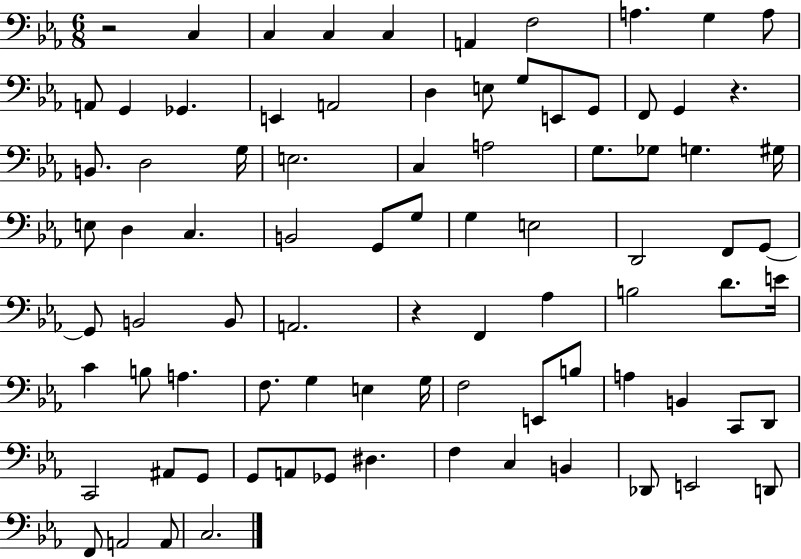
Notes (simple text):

R/h C3/q C3/q C3/q C3/q A2/q F3/h A3/q. G3/q A3/e A2/e G2/q Gb2/q. E2/q A2/h D3/q E3/e G3/e E2/e G2/e F2/e G2/q R/q. B2/e. D3/h G3/s E3/h. C3/q A3/h G3/e. Gb3/e G3/q. G#3/s E3/e D3/q C3/q. B2/h G2/e G3/e G3/q E3/h D2/h F2/e G2/e G2/e B2/h B2/e A2/h. R/q F2/q Ab3/q B3/h D4/e. E4/s C4/q B3/e A3/q. F3/e. G3/q E3/q G3/s F3/h E2/e B3/e A3/q B2/q C2/e D2/e C2/h A#2/e G2/e G2/e A2/e Gb2/e D#3/q. F3/q C3/q B2/q Db2/e E2/h D2/e F2/e A2/h A2/e C3/h.